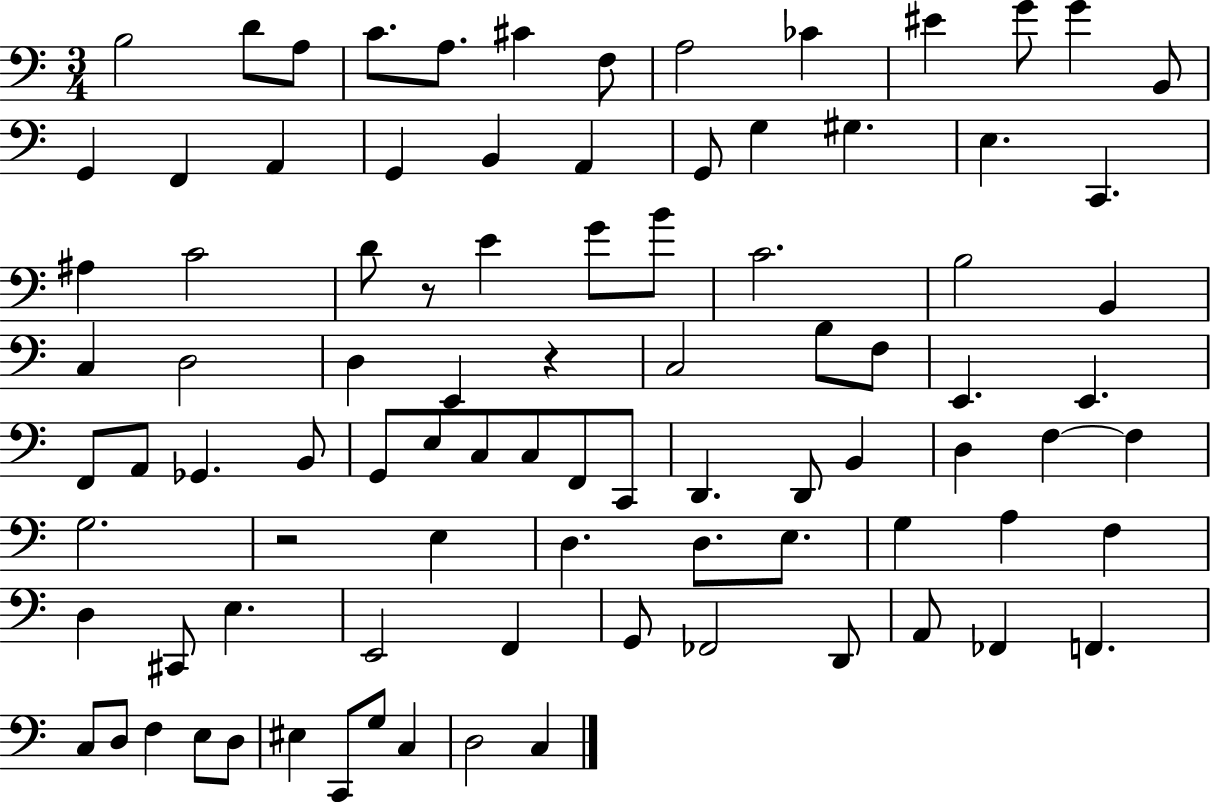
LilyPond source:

{
  \clef bass
  \numericTimeSignature
  \time 3/4
  \key c \major
  b2 d'8 a8 | c'8. a8. cis'4 f8 | a2 ces'4 | eis'4 g'8 g'4 b,8 | \break g,4 f,4 a,4 | g,4 b,4 a,4 | g,8 g4 gis4. | e4. c,4. | \break ais4 c'2 | d'8 r8 e'4 g'8 b'8 | c'2. | b2 b,4 | \break c4 d2 | d4 e,4 r4 | c2 b8 f8 | e,4. e,4. | \break f,8 a,8 ges,4. b,8 | g,8 e8 c8 c8 f,8 c,8 | d,4. d,8 b,4 | d4 f4~ f4 | \break g2. | r2 e4 | d4. d8. e8. | g4 a4 f4 | \break d4 cis,8 e4. | e,2 f,4 | g,8 fes,2 d,8 | a,8 fes,4 f,4. | \break c8 d8 f4 e8 d8 | eis4 c,8 g8 c4 | d2 c4 | \bar "|."
}